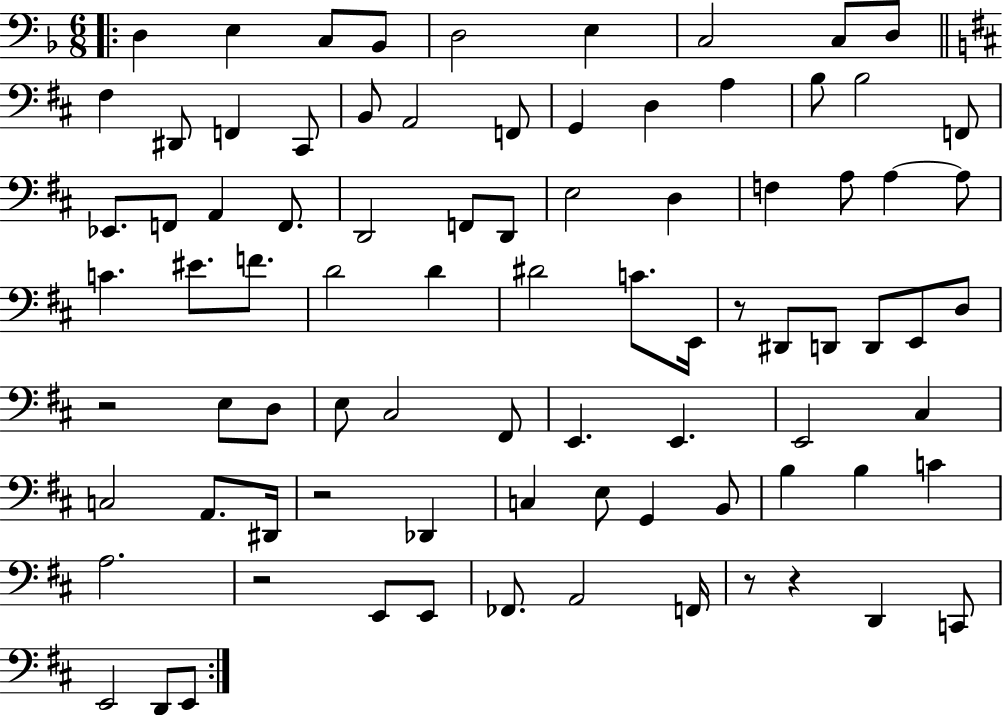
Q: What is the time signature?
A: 6/8